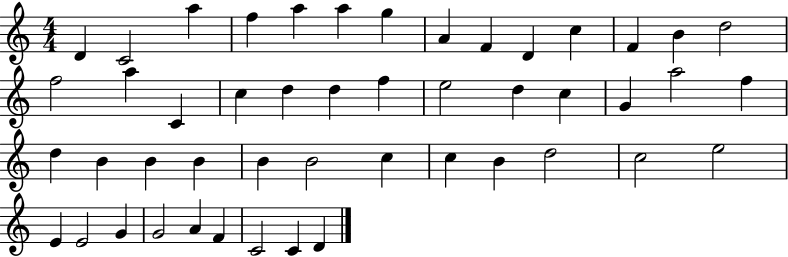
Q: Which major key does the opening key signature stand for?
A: C major